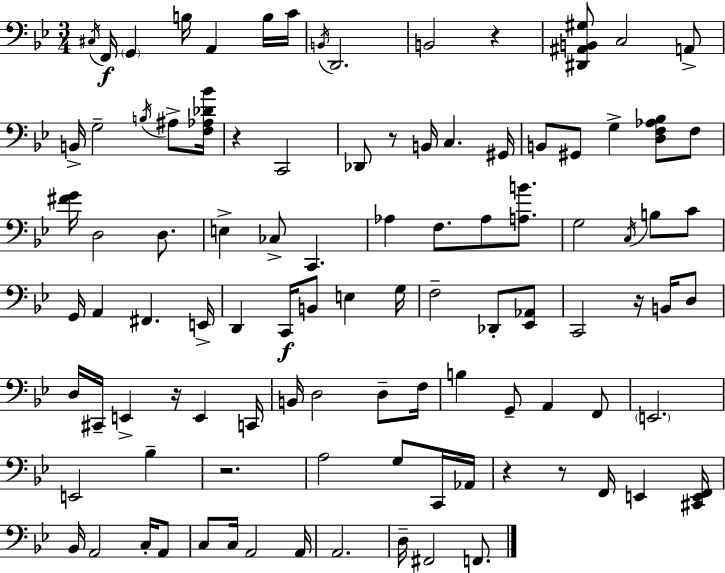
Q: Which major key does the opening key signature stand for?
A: Bb major